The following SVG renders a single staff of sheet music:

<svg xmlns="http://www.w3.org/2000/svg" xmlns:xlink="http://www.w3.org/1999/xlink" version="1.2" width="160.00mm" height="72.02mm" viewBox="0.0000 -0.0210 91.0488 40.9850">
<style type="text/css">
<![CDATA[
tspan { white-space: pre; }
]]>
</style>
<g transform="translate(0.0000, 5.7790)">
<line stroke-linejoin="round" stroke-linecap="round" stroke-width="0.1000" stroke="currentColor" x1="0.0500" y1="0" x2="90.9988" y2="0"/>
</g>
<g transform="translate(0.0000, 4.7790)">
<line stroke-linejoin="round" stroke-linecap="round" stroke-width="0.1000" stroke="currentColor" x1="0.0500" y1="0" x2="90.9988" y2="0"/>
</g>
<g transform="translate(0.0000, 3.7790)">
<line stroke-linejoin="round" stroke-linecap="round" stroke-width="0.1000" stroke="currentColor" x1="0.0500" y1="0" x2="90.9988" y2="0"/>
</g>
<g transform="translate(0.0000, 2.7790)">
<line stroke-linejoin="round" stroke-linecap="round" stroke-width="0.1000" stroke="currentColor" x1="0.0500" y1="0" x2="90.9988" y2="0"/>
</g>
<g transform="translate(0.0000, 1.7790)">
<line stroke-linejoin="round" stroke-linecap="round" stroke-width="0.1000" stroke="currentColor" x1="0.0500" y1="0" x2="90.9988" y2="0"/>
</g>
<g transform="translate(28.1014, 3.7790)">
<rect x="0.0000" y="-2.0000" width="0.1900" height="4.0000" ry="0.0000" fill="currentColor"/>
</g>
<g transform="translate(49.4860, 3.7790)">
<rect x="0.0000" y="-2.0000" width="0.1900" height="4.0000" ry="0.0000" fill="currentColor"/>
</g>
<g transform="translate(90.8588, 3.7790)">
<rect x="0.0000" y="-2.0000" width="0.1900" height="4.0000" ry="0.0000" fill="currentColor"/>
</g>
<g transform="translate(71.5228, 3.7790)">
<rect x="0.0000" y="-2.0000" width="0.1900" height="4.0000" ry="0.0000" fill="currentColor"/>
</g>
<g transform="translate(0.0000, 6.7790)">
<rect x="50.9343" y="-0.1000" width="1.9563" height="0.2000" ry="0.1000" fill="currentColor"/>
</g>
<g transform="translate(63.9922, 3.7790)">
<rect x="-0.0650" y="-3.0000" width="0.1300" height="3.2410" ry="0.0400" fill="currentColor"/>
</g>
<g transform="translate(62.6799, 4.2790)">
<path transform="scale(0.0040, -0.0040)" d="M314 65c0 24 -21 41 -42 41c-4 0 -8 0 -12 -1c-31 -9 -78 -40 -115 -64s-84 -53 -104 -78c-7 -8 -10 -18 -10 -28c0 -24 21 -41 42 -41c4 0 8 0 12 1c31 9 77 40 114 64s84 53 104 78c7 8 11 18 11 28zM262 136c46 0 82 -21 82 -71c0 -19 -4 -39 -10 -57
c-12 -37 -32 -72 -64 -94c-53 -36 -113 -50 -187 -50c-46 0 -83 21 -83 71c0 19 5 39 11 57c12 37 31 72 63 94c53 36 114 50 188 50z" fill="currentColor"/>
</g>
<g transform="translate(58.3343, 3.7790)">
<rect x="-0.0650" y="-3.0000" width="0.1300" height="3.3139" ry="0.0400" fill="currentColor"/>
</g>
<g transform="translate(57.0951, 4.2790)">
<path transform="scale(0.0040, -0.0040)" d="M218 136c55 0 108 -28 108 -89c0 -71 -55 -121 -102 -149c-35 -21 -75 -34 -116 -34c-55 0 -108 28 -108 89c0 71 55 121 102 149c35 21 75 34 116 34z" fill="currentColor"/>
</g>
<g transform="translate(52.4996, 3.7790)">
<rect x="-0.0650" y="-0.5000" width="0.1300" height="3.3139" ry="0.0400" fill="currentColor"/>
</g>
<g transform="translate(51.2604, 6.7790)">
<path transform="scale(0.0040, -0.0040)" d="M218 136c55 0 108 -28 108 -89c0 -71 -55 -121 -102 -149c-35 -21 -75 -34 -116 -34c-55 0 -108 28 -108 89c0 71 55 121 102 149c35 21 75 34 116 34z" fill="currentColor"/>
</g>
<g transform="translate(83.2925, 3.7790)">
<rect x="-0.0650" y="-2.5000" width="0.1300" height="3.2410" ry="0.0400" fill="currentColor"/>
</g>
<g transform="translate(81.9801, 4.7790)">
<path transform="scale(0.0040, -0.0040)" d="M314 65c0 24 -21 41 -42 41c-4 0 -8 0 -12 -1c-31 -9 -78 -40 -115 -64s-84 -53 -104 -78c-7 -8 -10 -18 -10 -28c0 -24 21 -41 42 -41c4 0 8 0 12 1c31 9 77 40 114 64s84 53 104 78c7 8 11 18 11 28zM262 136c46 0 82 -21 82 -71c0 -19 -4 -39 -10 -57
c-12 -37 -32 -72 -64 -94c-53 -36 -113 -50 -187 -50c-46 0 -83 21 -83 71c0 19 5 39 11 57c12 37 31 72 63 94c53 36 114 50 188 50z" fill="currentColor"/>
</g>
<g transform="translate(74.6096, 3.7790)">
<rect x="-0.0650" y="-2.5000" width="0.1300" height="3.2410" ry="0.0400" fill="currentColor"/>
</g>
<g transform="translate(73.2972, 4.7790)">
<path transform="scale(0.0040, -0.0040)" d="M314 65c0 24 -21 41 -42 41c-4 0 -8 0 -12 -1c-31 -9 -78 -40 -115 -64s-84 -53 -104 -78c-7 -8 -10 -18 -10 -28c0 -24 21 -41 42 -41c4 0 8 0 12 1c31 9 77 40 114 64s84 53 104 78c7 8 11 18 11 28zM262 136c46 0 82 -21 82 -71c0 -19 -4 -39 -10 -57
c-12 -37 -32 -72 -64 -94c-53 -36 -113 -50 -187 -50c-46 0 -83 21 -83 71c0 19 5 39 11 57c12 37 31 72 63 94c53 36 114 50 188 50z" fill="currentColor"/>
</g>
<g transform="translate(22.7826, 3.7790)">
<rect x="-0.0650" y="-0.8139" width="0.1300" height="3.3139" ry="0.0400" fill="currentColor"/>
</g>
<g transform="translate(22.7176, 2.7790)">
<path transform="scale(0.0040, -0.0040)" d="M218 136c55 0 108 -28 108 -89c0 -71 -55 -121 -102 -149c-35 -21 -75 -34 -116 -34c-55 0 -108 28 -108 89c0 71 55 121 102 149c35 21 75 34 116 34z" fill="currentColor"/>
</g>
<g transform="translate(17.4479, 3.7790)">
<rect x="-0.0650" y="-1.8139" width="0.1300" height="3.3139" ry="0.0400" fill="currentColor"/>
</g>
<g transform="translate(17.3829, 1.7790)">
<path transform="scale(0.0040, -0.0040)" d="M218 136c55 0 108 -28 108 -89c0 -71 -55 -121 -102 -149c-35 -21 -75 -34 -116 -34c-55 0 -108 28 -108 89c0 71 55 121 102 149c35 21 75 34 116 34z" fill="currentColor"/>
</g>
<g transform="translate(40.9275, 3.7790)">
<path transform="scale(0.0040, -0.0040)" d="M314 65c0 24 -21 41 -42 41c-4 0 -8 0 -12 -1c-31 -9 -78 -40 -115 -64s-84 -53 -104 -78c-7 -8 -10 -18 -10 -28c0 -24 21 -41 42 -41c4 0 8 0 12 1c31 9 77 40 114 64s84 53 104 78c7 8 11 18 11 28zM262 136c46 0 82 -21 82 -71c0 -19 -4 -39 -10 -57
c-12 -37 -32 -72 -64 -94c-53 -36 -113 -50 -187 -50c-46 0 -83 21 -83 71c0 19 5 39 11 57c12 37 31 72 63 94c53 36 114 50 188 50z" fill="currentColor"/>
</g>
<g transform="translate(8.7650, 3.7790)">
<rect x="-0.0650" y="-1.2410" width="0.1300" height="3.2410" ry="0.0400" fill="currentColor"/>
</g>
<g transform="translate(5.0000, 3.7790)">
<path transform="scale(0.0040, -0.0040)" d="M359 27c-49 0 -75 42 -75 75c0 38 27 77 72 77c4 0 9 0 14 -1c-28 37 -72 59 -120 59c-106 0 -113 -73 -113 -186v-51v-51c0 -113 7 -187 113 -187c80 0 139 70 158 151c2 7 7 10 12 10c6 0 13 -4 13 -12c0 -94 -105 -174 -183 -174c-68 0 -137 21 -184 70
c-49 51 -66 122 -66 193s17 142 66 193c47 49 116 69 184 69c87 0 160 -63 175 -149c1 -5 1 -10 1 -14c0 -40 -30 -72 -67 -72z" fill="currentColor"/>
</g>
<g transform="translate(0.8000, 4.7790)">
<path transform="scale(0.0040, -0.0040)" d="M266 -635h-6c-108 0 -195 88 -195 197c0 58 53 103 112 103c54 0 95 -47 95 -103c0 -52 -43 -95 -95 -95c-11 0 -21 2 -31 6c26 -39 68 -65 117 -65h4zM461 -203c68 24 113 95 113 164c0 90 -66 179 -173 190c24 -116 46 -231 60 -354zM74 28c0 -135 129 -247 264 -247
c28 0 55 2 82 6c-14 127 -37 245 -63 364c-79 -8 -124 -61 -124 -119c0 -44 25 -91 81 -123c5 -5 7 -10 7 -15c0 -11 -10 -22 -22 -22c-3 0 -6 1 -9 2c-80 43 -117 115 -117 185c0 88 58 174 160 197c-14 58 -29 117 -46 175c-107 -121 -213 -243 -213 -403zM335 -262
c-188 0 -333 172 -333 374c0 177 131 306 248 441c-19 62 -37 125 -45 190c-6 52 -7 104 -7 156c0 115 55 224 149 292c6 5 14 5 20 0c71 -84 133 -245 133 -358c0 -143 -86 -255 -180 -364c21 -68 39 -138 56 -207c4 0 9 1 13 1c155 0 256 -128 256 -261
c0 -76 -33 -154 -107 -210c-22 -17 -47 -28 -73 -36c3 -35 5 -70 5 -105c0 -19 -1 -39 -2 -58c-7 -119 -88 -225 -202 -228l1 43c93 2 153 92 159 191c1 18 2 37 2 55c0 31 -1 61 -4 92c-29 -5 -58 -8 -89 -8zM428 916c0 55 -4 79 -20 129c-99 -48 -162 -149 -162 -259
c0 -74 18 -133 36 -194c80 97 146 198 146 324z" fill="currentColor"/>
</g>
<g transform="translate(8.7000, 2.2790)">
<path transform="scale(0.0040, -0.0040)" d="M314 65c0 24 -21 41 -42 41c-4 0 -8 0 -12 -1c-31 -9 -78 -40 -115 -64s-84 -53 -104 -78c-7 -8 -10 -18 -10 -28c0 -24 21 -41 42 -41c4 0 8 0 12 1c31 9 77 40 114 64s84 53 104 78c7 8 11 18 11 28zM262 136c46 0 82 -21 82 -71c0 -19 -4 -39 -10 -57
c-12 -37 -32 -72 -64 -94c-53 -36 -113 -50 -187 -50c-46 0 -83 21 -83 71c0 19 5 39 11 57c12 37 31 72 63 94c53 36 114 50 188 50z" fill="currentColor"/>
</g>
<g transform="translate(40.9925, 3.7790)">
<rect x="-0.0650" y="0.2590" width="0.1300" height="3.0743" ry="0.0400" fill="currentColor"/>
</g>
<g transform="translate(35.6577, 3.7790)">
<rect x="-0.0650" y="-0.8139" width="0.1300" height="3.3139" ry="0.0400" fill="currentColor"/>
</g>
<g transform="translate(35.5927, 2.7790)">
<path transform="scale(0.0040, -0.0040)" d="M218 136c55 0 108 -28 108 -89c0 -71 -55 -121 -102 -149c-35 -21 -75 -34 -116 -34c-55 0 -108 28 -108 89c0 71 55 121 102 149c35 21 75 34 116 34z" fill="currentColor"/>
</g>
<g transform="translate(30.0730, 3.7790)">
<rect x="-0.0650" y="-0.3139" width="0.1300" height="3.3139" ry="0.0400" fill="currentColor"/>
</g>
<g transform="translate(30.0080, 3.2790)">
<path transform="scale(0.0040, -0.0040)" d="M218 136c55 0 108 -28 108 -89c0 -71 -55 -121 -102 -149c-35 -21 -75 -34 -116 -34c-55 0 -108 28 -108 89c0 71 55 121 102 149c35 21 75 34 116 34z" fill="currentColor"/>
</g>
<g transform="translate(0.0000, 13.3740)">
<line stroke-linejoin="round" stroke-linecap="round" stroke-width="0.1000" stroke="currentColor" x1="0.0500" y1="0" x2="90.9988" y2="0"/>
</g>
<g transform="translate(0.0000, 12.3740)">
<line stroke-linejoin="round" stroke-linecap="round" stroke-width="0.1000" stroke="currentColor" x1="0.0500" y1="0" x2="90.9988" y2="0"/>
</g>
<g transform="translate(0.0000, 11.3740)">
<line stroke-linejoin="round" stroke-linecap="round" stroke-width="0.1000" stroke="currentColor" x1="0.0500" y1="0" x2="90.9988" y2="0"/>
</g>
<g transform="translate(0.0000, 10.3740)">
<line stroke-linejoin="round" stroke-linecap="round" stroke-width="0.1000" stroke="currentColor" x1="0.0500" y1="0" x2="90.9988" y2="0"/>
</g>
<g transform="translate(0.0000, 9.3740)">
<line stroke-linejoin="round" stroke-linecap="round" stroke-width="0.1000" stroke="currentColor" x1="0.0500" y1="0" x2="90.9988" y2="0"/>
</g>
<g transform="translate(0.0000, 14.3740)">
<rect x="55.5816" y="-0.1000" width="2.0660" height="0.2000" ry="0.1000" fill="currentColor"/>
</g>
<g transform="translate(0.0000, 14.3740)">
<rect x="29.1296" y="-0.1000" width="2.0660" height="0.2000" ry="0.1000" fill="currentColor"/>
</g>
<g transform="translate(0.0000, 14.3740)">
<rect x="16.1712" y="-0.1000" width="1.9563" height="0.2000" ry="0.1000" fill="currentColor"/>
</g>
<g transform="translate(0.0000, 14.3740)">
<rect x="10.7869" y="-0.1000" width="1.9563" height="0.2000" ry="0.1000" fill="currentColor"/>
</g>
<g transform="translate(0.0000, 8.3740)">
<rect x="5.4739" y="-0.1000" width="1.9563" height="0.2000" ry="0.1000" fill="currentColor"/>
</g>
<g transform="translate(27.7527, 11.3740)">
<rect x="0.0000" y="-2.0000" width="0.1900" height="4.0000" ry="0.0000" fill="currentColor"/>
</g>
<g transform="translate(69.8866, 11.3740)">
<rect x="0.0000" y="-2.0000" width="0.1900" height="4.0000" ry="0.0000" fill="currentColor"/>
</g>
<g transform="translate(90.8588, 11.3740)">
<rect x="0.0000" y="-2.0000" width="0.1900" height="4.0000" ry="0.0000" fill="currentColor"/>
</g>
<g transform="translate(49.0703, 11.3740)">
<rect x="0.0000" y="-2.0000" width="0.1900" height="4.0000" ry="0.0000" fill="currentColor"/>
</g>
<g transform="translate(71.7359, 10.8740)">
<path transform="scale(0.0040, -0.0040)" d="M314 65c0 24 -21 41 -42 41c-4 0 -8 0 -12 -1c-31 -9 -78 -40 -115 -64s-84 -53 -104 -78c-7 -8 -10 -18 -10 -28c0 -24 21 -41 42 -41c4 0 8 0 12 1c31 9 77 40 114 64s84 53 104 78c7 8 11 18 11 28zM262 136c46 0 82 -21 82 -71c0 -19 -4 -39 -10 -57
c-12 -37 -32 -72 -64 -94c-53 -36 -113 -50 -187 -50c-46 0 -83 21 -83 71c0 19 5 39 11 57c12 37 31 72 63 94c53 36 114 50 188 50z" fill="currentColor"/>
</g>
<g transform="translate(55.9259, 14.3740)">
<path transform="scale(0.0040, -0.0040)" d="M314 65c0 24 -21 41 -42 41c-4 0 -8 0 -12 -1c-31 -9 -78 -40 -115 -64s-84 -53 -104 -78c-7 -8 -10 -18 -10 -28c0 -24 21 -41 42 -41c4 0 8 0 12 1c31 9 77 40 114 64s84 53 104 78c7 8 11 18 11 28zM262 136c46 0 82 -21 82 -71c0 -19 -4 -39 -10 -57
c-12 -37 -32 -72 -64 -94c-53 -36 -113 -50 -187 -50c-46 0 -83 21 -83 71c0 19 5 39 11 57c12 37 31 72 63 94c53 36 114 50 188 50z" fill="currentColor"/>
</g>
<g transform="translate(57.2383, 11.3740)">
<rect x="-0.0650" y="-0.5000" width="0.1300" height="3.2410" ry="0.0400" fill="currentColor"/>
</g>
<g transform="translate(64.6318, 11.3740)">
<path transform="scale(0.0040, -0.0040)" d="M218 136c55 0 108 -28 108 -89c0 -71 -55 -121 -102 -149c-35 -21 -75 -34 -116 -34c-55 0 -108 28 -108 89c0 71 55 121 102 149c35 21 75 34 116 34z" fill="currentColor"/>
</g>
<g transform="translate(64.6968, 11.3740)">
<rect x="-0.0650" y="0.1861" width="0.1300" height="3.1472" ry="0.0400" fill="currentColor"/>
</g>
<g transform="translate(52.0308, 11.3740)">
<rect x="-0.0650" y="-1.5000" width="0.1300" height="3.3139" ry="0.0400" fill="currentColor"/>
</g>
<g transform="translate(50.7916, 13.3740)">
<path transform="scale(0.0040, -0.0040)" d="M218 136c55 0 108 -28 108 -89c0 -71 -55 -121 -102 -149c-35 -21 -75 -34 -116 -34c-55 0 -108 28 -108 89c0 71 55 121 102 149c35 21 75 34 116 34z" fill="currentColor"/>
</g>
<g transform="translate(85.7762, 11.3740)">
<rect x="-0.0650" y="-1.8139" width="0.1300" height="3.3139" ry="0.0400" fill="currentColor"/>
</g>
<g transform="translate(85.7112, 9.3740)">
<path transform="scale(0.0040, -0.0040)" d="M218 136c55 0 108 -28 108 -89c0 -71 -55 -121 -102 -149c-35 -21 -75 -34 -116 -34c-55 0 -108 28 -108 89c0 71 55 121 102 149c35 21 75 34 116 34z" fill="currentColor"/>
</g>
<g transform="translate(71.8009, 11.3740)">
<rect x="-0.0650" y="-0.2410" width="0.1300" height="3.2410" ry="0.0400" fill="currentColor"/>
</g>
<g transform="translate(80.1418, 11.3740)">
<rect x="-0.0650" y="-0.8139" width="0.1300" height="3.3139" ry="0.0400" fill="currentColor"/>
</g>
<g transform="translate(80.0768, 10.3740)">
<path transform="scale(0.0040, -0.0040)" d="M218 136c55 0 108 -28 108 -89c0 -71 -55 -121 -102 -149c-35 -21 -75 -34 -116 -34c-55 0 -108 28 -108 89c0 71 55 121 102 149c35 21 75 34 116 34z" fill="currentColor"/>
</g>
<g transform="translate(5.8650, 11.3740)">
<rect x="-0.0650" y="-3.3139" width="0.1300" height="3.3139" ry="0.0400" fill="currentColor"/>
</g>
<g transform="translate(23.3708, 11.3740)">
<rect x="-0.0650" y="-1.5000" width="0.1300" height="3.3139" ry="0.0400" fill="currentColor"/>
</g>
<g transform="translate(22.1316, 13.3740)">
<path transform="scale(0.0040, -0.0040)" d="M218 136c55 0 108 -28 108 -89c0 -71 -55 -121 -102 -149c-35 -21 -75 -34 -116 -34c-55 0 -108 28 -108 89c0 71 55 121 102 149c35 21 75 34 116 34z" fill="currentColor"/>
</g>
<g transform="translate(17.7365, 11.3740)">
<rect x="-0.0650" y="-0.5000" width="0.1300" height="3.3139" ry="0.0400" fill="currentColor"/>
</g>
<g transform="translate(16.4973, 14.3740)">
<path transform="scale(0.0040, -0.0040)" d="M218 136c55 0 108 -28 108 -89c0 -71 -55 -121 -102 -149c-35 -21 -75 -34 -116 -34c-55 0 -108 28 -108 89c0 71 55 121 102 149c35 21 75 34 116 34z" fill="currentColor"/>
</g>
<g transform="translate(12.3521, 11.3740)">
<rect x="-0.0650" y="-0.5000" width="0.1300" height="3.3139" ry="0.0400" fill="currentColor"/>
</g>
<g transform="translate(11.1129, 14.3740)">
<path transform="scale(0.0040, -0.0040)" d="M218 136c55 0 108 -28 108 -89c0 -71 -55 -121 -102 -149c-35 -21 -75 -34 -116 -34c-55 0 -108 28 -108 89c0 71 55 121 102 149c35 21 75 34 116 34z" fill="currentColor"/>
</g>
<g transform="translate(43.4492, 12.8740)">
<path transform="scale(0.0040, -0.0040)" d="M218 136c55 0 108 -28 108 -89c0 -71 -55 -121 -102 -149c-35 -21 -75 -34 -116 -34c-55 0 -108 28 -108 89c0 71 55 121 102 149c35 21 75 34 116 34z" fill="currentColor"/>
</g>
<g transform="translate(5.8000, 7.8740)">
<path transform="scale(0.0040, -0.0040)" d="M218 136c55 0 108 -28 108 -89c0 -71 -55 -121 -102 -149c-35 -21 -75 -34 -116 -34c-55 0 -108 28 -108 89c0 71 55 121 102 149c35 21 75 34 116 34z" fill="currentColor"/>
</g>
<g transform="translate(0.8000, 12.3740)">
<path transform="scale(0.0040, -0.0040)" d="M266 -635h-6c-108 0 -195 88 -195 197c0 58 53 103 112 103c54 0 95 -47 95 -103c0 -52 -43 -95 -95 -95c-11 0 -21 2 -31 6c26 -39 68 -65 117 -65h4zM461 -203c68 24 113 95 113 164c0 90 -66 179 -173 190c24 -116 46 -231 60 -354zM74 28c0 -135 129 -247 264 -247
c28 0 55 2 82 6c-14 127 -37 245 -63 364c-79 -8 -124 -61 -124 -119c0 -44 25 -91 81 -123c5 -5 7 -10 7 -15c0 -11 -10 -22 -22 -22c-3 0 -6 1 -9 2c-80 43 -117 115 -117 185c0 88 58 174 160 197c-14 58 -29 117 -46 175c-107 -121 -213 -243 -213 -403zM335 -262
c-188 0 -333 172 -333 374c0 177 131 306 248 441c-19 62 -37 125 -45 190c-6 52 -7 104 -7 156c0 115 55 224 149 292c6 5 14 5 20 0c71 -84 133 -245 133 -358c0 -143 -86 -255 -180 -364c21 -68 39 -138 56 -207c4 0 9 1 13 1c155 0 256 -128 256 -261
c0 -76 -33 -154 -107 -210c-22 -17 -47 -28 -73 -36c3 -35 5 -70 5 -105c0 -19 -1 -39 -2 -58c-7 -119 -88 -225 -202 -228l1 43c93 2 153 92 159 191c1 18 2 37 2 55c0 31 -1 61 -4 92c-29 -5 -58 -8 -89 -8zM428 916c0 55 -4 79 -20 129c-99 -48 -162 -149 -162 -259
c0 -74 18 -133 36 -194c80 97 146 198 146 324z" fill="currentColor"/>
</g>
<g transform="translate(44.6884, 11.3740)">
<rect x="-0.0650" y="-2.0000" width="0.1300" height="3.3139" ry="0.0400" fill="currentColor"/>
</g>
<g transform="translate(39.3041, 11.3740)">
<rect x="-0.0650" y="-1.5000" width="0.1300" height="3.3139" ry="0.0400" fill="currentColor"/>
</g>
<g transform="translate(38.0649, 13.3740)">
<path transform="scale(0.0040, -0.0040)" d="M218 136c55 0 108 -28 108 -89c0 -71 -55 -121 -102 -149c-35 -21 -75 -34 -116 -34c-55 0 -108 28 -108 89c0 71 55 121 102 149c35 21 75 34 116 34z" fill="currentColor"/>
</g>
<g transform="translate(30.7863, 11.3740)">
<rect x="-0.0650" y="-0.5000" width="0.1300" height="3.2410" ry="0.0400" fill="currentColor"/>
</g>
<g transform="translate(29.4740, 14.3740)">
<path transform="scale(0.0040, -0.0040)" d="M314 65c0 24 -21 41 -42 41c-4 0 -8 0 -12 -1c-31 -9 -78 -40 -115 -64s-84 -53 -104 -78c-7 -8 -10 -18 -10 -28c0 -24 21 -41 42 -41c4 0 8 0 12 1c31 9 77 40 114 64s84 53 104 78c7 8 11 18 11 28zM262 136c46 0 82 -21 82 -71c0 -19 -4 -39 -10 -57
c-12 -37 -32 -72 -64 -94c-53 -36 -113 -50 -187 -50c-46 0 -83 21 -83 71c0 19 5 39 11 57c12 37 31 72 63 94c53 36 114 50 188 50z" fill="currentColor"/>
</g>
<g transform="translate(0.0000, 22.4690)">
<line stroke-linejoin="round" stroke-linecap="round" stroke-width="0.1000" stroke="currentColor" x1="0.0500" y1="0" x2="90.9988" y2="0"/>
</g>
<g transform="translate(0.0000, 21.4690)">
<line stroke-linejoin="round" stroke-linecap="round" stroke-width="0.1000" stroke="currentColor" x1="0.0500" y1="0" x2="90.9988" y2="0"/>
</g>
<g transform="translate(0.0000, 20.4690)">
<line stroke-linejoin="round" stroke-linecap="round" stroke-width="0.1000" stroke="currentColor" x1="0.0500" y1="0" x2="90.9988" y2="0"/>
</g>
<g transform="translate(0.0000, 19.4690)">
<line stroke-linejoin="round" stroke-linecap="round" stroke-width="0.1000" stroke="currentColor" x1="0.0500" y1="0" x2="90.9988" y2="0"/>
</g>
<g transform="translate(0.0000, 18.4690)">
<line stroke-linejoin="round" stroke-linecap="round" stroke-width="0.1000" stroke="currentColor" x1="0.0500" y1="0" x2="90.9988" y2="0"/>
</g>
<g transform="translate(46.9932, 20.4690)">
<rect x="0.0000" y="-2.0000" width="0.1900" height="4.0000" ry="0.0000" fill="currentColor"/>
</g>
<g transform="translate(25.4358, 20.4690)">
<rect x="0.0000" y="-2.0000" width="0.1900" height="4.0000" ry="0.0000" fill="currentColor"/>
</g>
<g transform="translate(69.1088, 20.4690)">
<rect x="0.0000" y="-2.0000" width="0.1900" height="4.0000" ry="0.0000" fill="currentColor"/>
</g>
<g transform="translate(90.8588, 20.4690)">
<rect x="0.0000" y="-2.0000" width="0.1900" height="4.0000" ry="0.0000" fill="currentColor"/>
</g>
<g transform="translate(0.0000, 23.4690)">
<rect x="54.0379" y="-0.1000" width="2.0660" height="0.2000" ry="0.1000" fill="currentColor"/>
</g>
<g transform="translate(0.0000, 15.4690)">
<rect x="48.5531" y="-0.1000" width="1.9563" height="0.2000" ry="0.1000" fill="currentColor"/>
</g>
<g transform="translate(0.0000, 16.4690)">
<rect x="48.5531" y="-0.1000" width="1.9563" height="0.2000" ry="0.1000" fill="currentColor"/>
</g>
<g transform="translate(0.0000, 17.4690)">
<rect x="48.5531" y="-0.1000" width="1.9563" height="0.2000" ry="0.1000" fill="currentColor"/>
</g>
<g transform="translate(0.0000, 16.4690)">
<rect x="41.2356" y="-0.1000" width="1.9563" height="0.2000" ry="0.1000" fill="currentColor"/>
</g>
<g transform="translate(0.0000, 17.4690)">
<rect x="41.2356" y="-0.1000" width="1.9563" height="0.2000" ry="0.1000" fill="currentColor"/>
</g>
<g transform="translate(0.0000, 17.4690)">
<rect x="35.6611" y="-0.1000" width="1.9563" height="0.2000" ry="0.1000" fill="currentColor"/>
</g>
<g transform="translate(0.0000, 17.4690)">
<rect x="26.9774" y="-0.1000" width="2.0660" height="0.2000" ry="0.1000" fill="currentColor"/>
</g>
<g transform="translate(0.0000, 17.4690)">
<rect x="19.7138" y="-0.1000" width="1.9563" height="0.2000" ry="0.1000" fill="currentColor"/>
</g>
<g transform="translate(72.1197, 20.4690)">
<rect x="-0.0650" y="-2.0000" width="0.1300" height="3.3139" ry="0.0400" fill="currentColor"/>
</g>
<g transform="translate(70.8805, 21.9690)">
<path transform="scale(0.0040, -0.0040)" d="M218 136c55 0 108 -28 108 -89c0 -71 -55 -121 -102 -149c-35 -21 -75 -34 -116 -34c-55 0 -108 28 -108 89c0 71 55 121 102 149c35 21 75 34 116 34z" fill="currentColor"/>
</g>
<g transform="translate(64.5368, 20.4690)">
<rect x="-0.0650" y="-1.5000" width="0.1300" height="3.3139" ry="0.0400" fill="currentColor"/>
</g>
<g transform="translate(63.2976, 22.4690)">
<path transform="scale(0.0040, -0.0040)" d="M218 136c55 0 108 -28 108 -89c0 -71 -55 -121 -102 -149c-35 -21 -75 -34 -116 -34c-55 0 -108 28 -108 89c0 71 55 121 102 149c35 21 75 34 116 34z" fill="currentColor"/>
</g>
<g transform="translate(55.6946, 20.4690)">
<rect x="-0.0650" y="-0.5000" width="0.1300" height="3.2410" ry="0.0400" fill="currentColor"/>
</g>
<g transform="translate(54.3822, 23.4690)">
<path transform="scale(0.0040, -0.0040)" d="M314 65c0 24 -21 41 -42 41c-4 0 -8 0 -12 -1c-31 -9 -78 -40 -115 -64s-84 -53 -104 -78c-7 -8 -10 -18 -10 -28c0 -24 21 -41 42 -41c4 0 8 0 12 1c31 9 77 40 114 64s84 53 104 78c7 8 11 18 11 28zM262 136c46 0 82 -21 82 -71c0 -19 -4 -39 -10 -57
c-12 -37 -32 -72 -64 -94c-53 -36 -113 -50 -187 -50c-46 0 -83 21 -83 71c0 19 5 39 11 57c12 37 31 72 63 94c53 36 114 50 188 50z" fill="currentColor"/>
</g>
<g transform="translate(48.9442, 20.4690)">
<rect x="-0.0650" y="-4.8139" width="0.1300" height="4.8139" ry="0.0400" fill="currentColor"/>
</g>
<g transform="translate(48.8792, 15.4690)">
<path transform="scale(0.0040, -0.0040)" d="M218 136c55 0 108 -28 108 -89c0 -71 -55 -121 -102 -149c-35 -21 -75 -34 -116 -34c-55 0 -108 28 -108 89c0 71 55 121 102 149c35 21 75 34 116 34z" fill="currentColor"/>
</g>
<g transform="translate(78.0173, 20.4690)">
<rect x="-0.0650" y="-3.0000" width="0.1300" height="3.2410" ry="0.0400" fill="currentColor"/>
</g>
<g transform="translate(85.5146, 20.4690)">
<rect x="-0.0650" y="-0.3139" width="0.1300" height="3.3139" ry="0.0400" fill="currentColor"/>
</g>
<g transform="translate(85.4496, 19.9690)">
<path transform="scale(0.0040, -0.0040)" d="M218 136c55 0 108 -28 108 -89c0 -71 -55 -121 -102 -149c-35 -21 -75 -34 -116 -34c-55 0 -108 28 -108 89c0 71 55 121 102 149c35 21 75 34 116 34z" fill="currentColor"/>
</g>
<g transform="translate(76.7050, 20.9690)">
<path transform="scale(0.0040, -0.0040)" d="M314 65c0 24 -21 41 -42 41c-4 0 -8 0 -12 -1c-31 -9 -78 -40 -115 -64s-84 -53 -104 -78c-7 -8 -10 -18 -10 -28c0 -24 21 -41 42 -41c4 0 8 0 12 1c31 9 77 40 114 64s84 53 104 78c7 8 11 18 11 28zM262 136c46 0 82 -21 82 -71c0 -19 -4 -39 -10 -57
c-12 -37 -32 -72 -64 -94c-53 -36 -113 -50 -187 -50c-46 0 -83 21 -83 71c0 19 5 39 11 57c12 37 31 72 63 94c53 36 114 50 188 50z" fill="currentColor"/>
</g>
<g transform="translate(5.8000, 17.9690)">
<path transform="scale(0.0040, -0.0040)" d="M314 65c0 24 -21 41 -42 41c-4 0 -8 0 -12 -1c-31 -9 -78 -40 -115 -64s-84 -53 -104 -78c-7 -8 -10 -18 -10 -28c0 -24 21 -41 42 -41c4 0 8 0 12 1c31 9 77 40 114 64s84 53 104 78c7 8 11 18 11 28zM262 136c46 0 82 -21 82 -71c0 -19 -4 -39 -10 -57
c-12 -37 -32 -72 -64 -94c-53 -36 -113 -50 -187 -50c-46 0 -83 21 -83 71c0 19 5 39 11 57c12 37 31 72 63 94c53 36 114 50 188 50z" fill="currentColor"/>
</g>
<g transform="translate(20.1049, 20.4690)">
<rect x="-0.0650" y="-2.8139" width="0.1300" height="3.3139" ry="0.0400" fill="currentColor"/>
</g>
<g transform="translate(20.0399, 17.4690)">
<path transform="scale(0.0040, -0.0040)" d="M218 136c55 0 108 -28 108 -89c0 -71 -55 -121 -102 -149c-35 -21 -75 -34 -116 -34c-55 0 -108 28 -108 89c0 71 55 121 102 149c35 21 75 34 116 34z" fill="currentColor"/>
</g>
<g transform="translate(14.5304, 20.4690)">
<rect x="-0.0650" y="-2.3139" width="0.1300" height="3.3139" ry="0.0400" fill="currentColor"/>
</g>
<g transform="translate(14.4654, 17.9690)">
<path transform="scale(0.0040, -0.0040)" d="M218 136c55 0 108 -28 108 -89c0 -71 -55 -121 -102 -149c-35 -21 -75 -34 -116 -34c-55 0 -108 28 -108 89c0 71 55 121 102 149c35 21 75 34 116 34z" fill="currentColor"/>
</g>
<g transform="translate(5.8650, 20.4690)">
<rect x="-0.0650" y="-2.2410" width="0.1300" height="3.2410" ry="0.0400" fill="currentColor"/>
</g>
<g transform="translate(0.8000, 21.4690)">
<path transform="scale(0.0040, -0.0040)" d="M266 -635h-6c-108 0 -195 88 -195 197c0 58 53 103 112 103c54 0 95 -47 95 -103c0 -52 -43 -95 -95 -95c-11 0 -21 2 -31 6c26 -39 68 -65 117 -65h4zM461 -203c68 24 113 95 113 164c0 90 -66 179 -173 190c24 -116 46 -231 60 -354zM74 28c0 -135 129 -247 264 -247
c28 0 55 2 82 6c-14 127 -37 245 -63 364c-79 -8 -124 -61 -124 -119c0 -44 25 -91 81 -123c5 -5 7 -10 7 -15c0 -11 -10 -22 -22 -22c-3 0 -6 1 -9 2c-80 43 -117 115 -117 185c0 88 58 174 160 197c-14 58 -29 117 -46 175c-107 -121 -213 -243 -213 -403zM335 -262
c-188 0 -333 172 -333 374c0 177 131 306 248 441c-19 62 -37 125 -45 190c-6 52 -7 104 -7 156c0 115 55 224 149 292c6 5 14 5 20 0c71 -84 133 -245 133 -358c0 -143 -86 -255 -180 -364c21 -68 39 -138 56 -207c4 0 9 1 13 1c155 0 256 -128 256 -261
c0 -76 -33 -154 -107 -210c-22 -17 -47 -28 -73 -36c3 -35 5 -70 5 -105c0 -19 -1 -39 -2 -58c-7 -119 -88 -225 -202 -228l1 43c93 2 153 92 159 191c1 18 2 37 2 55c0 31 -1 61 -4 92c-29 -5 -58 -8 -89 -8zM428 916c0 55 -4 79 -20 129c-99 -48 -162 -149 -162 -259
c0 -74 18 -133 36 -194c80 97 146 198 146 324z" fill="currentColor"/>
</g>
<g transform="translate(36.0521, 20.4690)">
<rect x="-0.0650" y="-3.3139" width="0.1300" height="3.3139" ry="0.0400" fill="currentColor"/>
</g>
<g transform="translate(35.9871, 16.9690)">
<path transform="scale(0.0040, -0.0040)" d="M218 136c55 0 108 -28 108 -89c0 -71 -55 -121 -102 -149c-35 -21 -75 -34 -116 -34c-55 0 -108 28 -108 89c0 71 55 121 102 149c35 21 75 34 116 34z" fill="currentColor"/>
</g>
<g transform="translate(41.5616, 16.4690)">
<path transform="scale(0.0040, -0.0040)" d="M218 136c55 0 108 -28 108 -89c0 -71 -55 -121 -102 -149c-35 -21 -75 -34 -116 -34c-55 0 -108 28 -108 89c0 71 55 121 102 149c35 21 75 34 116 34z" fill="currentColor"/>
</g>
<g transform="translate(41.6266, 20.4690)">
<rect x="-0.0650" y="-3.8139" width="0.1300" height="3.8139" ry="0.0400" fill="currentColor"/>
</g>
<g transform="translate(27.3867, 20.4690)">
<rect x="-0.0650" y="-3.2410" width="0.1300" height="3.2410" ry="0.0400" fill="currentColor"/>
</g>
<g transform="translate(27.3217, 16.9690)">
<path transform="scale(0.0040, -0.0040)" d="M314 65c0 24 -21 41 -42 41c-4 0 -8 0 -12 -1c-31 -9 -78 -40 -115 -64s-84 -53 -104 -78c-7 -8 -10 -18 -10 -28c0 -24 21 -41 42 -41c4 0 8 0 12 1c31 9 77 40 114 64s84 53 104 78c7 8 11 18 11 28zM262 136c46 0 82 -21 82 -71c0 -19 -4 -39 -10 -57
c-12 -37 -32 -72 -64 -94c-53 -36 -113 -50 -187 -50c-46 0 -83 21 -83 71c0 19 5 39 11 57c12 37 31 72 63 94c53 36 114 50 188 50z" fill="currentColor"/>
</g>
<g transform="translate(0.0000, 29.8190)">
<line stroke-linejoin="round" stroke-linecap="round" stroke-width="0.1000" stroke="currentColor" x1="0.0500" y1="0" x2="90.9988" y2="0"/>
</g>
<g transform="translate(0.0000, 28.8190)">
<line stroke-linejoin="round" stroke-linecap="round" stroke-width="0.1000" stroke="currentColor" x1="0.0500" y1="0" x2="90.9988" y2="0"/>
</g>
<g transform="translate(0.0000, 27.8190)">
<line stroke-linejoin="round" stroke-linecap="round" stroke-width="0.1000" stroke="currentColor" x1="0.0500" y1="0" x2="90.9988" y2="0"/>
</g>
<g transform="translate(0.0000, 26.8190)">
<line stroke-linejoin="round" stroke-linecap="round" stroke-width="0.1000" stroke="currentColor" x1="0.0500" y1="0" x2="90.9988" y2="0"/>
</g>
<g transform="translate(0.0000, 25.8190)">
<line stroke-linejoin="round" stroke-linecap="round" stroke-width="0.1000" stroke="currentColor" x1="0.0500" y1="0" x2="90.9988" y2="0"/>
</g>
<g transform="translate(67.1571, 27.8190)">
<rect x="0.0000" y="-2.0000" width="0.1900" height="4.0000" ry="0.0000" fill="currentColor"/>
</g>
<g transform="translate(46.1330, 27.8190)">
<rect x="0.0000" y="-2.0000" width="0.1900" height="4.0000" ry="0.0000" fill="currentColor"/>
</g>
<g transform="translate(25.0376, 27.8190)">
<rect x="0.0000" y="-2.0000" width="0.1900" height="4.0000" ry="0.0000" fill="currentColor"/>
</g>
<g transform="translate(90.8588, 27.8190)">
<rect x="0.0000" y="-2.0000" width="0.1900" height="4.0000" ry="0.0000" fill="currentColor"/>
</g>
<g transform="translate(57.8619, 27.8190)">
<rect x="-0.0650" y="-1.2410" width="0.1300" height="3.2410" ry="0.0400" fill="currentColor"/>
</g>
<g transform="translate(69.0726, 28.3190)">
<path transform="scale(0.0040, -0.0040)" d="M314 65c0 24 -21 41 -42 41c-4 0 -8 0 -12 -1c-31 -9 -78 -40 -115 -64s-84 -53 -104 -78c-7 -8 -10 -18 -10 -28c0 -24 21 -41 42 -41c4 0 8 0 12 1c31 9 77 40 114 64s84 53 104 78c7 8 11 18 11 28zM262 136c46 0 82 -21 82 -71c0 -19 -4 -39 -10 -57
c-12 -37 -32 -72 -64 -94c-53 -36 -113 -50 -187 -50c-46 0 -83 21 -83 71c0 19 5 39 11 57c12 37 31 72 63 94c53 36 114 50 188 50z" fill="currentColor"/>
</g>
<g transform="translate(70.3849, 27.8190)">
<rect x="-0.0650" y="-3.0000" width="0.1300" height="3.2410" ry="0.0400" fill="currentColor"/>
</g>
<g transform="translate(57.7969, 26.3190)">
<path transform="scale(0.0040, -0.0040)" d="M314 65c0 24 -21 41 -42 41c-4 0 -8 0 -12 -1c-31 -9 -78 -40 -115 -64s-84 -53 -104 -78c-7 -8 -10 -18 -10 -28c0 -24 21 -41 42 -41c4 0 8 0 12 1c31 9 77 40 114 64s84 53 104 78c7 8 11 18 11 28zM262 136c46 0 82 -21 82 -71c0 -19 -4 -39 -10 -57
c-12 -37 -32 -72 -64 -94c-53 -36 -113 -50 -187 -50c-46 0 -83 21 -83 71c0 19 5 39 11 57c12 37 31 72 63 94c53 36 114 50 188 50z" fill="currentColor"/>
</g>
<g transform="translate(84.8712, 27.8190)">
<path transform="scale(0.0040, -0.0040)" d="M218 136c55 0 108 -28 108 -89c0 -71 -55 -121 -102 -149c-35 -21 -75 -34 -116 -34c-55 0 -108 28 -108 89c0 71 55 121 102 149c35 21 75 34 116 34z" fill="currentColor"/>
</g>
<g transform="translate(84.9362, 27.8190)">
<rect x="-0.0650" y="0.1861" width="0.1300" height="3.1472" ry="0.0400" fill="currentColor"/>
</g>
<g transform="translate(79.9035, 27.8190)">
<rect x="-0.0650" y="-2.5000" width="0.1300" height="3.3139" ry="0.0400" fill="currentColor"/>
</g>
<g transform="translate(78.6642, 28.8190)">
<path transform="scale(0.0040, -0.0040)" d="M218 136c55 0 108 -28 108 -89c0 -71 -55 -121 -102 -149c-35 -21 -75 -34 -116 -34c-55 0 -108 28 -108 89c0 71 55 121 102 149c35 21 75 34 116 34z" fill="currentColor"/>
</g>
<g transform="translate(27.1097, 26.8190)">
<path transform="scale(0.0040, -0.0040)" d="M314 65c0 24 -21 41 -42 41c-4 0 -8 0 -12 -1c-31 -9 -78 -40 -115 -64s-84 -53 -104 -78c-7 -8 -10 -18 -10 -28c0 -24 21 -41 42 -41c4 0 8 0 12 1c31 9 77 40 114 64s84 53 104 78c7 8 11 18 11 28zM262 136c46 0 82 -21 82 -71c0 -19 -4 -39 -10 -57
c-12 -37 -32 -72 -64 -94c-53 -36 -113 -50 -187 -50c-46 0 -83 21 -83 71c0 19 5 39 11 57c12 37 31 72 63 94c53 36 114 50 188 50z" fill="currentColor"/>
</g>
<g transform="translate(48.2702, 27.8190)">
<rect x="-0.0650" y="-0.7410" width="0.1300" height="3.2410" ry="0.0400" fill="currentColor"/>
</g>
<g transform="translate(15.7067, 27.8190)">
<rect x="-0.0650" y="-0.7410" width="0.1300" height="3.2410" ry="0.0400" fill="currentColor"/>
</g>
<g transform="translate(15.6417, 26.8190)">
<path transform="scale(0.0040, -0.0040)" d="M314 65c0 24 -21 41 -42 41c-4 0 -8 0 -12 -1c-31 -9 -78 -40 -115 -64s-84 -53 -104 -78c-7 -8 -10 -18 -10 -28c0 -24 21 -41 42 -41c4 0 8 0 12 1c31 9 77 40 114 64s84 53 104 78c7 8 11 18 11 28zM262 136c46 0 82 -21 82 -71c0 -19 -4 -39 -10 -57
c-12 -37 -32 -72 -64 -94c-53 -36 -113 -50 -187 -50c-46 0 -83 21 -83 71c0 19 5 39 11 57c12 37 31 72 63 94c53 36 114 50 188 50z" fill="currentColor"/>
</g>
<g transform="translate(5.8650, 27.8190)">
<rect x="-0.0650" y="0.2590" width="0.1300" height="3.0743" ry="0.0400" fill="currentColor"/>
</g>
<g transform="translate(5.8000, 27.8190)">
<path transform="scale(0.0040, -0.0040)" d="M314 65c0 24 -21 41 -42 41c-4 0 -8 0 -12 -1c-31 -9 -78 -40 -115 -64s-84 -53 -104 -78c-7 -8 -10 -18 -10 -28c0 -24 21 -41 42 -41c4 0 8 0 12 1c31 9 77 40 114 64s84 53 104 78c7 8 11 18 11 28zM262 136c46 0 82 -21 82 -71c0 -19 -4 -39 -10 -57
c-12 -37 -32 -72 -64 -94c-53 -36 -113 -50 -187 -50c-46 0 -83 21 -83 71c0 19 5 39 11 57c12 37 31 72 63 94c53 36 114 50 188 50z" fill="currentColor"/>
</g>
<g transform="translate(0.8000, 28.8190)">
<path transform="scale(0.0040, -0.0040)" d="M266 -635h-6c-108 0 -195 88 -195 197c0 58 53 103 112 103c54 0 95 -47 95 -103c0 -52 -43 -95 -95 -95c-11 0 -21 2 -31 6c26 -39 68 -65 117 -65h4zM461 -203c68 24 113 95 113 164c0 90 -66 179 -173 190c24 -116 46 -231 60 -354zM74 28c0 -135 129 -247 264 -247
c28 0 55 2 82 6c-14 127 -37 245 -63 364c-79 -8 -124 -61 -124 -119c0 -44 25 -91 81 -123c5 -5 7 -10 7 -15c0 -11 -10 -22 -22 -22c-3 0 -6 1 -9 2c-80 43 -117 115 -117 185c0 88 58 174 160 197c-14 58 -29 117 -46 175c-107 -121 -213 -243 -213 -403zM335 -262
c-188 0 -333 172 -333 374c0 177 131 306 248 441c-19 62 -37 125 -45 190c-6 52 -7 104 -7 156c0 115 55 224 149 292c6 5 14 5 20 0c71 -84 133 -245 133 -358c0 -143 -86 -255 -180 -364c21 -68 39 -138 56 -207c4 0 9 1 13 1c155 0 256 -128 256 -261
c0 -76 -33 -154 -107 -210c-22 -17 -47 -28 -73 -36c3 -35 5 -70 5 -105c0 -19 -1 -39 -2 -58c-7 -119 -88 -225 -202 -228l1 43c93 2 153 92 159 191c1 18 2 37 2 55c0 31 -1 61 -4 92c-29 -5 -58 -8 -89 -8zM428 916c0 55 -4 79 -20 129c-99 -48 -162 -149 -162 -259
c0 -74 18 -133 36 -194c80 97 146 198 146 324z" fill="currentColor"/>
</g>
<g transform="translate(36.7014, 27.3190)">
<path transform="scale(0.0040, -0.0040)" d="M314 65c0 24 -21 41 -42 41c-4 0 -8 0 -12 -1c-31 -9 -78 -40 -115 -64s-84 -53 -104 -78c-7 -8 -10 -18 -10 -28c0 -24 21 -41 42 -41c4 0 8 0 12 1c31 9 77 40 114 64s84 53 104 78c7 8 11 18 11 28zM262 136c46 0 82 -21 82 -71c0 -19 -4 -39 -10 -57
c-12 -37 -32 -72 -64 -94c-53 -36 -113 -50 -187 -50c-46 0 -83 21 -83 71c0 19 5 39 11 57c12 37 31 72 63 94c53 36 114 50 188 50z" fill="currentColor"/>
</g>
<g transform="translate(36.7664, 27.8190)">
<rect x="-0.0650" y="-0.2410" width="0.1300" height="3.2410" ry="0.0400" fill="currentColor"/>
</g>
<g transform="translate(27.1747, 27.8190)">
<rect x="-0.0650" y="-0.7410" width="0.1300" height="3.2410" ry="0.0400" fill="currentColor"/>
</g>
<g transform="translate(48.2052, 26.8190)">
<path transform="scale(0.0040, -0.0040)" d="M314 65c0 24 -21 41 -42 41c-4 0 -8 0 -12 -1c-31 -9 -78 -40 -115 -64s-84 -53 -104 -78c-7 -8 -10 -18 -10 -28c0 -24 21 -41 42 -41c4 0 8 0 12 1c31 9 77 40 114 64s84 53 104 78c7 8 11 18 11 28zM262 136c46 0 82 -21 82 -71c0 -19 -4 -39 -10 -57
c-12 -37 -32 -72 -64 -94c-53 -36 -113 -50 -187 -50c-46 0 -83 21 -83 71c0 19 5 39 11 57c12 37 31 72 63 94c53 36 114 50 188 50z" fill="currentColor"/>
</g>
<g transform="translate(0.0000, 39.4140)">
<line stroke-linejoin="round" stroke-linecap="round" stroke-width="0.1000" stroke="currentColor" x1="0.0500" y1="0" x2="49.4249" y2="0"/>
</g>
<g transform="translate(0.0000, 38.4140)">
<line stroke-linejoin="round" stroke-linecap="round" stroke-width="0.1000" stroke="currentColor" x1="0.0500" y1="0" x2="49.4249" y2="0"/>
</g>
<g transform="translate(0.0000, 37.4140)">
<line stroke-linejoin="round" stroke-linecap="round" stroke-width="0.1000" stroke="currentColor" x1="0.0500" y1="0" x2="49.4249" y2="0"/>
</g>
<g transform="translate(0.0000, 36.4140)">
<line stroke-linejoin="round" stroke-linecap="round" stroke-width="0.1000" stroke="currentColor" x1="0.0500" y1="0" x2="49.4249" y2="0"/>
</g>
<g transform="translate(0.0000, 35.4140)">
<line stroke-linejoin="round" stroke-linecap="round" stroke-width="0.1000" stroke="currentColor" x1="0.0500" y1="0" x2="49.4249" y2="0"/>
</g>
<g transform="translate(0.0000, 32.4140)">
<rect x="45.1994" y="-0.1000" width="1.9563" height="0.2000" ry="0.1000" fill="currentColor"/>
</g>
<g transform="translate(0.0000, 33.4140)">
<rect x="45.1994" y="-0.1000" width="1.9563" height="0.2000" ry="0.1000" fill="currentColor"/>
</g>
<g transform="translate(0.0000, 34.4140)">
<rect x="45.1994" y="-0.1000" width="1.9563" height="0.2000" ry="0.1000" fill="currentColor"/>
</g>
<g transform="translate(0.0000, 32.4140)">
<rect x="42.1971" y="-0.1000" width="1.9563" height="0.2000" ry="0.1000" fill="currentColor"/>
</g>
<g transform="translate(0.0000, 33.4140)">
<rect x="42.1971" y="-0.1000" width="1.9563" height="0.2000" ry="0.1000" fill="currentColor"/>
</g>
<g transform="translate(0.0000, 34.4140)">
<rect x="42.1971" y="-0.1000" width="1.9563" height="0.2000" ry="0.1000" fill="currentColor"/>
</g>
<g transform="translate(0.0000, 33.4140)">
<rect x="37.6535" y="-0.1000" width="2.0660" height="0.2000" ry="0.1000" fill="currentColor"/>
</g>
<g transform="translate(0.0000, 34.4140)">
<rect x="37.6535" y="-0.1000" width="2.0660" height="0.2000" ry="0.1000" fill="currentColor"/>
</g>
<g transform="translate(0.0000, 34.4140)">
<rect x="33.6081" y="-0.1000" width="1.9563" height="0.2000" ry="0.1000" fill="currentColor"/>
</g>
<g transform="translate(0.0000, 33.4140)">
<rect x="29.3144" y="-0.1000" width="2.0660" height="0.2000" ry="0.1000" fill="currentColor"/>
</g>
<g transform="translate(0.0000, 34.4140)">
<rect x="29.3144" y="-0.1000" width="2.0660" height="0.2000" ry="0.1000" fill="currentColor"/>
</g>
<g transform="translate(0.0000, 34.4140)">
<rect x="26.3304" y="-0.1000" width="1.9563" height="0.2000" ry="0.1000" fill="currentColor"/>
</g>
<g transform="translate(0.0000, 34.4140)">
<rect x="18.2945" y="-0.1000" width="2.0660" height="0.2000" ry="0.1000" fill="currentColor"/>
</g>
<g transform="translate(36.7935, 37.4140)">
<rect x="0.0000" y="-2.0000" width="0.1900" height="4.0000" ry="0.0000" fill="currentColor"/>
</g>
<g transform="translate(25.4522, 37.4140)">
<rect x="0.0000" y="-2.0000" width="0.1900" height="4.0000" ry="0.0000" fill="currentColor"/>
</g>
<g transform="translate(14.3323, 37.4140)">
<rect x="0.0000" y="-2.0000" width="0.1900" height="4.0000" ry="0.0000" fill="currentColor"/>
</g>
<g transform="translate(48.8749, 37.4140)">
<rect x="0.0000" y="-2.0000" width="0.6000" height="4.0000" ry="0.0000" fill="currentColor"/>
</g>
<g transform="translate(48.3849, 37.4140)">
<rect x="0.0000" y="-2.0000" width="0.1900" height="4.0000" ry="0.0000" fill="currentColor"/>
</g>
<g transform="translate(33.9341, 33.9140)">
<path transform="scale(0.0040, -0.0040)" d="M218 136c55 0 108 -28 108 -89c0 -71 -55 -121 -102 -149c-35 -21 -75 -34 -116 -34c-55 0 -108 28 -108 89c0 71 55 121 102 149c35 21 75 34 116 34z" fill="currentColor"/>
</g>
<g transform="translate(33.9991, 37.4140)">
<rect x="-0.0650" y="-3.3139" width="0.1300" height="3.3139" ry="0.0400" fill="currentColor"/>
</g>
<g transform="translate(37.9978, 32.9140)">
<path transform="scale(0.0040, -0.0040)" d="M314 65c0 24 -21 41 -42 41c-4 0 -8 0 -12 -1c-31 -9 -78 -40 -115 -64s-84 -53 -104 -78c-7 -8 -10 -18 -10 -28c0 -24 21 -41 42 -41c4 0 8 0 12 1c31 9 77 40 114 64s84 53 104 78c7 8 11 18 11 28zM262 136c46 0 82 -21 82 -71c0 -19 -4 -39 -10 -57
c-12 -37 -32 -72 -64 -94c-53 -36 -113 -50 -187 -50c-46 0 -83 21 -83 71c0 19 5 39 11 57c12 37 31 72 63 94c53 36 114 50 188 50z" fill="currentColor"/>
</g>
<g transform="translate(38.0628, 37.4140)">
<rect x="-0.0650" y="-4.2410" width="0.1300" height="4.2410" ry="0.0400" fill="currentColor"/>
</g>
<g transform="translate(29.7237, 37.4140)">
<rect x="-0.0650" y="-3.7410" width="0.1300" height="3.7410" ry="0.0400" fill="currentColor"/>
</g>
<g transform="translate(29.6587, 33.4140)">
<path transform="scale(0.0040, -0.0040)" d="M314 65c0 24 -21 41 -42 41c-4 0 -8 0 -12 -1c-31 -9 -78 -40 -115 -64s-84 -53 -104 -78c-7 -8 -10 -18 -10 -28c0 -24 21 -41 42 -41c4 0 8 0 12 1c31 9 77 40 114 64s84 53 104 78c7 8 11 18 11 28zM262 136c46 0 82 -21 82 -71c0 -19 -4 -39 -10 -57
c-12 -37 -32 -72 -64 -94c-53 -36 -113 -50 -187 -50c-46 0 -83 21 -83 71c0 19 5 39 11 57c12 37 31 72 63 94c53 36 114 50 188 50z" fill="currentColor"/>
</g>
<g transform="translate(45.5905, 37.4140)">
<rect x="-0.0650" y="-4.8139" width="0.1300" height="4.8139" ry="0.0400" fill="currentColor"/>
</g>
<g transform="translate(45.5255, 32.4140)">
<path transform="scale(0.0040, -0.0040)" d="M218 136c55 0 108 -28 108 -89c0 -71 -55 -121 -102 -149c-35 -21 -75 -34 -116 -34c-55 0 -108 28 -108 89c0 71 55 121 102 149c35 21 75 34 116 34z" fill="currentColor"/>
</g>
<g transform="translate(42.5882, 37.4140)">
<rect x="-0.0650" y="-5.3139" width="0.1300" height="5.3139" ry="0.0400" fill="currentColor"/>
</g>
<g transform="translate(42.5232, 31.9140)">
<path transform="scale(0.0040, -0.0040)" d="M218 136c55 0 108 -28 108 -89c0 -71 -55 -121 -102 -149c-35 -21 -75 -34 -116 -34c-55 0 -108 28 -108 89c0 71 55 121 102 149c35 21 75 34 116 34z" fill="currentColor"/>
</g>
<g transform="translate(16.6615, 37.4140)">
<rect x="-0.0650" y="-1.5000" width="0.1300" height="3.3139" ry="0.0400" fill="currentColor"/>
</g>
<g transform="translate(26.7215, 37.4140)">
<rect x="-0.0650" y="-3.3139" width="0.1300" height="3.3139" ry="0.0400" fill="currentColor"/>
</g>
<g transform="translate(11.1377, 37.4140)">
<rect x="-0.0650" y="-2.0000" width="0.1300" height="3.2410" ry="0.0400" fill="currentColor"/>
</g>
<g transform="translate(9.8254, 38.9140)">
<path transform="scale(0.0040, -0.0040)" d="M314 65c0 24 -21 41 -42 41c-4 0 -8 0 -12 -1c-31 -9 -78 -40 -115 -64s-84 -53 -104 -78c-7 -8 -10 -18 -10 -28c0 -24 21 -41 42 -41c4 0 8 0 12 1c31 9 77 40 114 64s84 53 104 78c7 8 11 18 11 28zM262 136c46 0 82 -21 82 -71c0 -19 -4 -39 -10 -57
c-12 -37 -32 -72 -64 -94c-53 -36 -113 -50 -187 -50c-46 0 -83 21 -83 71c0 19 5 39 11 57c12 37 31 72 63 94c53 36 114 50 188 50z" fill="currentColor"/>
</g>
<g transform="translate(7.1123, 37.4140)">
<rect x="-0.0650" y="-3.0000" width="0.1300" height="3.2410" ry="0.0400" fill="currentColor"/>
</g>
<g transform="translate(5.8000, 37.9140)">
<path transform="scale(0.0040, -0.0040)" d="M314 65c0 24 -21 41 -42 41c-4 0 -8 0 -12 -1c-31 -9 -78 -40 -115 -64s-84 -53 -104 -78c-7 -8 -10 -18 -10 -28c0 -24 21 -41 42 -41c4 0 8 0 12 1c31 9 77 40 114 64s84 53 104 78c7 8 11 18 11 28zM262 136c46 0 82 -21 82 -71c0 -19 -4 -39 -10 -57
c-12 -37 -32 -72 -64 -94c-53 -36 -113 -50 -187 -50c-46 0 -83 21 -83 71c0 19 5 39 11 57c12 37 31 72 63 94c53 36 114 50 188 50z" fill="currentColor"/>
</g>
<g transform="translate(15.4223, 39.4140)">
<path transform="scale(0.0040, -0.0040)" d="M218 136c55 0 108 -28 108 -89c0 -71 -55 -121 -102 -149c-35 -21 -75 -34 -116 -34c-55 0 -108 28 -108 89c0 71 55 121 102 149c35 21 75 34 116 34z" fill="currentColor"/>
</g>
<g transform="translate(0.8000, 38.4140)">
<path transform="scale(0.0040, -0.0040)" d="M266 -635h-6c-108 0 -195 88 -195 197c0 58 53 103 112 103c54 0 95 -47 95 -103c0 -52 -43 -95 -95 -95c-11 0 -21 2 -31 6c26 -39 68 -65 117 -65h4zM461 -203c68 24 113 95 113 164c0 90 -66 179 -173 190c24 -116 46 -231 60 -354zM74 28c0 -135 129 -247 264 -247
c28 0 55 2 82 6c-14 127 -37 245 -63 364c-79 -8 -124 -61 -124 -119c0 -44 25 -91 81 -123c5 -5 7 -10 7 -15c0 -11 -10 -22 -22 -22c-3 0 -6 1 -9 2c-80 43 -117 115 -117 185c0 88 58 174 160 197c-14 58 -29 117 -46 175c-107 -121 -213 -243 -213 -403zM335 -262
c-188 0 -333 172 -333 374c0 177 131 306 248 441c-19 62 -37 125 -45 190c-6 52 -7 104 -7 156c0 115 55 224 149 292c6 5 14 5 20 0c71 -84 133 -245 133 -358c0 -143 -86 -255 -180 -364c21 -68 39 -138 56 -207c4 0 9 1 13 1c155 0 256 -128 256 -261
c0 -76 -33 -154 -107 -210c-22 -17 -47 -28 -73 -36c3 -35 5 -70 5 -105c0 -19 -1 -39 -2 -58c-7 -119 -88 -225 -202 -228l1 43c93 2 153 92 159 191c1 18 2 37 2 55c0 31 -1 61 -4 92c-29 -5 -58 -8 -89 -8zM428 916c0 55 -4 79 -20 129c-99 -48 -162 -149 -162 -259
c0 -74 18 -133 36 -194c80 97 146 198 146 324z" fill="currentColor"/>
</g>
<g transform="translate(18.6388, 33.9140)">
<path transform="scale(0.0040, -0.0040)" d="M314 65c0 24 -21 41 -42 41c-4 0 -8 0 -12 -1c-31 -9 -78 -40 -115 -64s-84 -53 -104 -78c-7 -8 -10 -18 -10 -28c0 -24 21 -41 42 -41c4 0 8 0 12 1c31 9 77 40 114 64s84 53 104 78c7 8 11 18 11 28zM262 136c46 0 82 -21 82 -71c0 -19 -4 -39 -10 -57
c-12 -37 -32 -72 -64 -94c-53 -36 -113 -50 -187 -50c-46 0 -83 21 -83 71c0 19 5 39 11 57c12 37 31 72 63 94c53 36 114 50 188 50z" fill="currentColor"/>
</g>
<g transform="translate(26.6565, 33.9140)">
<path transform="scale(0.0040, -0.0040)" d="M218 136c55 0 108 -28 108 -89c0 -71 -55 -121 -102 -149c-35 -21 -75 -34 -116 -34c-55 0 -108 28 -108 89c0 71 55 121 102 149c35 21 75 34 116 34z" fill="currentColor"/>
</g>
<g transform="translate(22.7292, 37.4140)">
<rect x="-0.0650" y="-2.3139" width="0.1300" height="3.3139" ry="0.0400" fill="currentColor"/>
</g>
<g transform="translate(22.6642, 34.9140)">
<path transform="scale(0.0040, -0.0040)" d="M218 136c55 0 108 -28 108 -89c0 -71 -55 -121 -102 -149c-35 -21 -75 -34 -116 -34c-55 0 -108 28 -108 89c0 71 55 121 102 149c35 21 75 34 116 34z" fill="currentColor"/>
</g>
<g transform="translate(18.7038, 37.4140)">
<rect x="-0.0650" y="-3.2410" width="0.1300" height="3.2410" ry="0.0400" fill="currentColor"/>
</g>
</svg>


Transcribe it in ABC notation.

X:1
T:
M:C
L:1/8
K:C
e4 f2 d2 | c2 d2 B4 | C2 A2 A4 | G4 G4 |
b2 C2 C2 E2 | C4 E2 F2 | E2 C4 B2 | c4 d2 f2 |
g4 g2 a2 | b4 b2 c'2 | e'2 C4 E2 | F2 A4 c2 |
B4 d4 | d4 c4 | d4 e4 | A4 G2 B2 |
A4 F4 | E2 b4 g2 | b2 c'4 b2 | d'4 f'2 e'2 |]